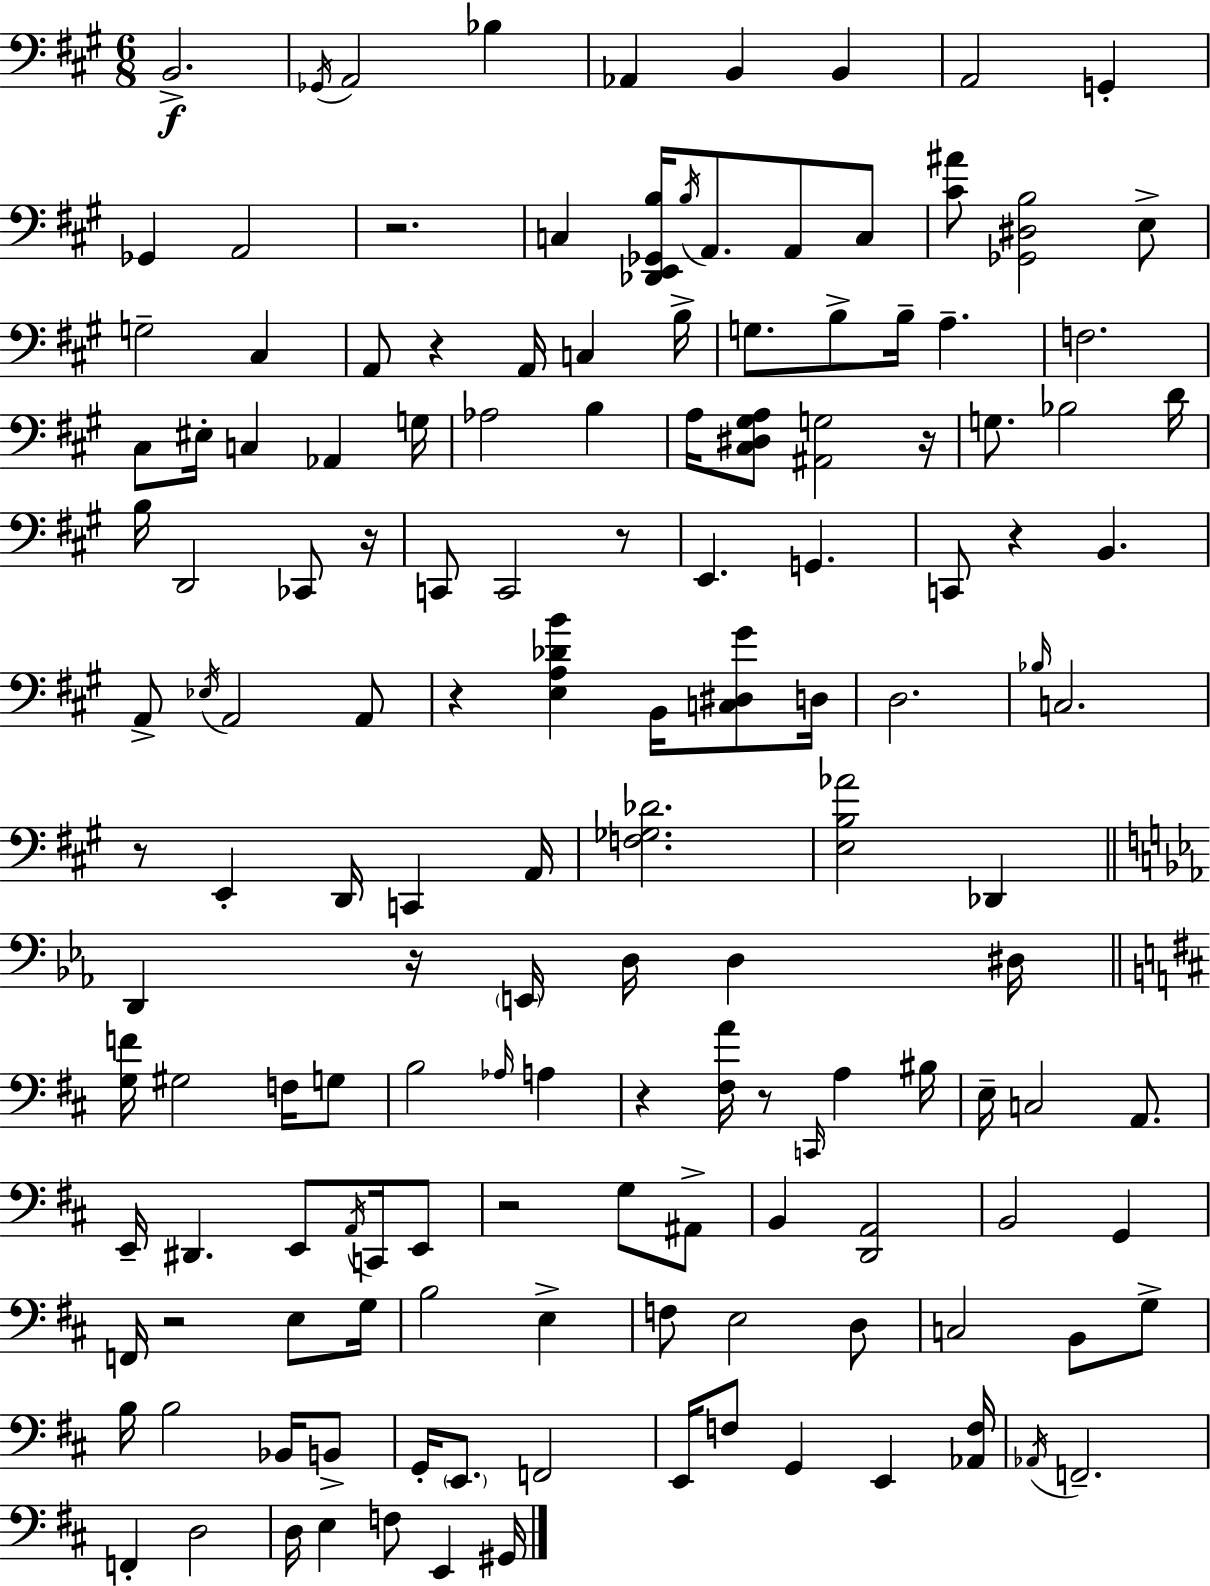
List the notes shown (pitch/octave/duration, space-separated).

B2/h. {Gb2/s} A2/h Bb3/q Ab2/q B2/q B2/q A2/h G2/q Gb2/q A2/h R/h. C3/q [Db2,E2,Gb2,B3]/s {B3/s} A2/e. A2/e C3/e [C#4,A#4]/e [Gb2,D#3,B3]/h E3/e G3/h C#3/q A2/e R/q A2/s C3/q B3/s G3/e. B3/e B3/s A3/q. F3/h. C#3/e E#3/s C3/q Ab2/q G3/s Ab3/h B3/q A3/s [C#3,D#3,G#3,A3]/e [A#2,G3]/h R/s G3/e. Bb3/h D4/s B3/s D2/h Cb2/e R/s C2/e C2/h R/e E2/q. G2/q. C2/e R/q B2/q. A2/e {Eb3/s} A2/h A2/e R/q [E3,A3,Db4,B4]/q B2/s [C3,D#3,G#4]/e D3/s D3/h. {Bb3/s} C3/h. R/e E2/q D2/s C2/q A2/s [F3,Gb3,Db4]/h. [E3,B3,Ab4]/h Db2/q D2/q R/s E2/s D3/s D3/q D#3/s [G3,F4]/s G#3/h F3/s G3/e B3/h {Ab3/s} A3/q R/q [F#3,A4]/s R/e {C2/s} A3/q B#3/s E3/s C3/h A2/e. E2/s D#2/q. E2/e {A2/s} C2/s E2/e R/h G3/e A#2/e B2/q [D2,A2]/h B2/h G2/q F2/s R/h E3/e G3/s B3/h E3/q F3/e E3/h D3/e C3/h B2/e G3/e B3/s B3/h Bb2/s B2/e G2/s E2/e. F2/h E2/s F3/e G2/q E2/q [Ab2,F3]/s {Ab2/s} F2/h. F2/q D3/h D3/s E3/q F3/e E2/q G#2/s